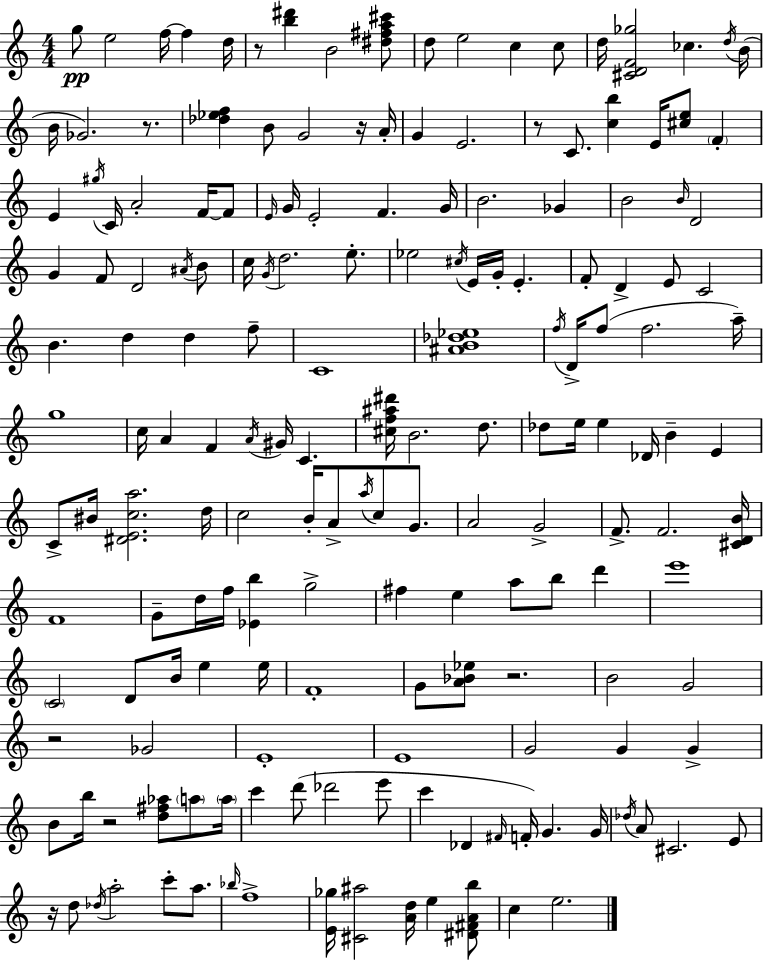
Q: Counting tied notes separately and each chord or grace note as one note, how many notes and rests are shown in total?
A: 175